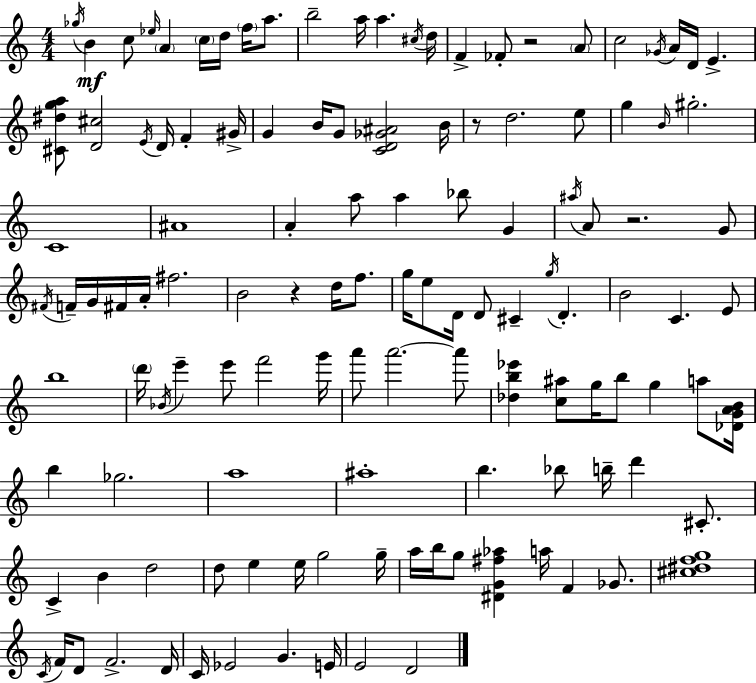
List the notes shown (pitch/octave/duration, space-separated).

{Gb5/s} B4/q C5/e {Eb5/s} A4/q C5/s D5/s F5/s A5/e. B5/h A5/s A5/q. {C#5/s} D5/s F4/q Fb4/e R/h A4/e C5/h {Gb4/s} A4/s D4/s E4/q. [C#4,D#5,G5,A5]/e [D4,C#5]/h {E4/s} D4/s F4/q G#4/s G4/q B4/s G4/e [C4,D4,Gb4,A#4]/h B4/s R/e D5/h. E5/e G5/q {B4/s} G#5/h. C4/w A#4/w A4/q A5/e A5/q Bb5/e G4/q {A#5/s} A4/e R/h. G4/e {F#4/s} F4/s G4/s F#4/s A4/s F#5/h. B4/h R/q D5/s F5/e. G5/s E5/e D4/s D4/e C#4/q {G5/s} D4/q. B4/h C4/q. E4/e B5/w D6/s {Bb4/s} E6/q E6/e F6/h G6/s A6/e A6/h. A6/e [Db5,B5,Eb6]/q [C5,A#5]/e G5/s B5/e G5/q A5/e [Db4,G4,A4,B4]/s B5/q Gb5/h. A5/w A#5/w B5/q. Bb5/e B5/s D6/q C#4/e. C4/q B4/q D5/h D5/e E5/q E5/s G5/h G5/s A5/s B5/s G5/e [D#4,G4,F#5,Ab5]/q A5/s F4/q Gb4/e. [C#5,D#5,F5,G5]/w {C4/s} F4/s D4/e F4/h. D4/s C4/s Eb4/h G4/q. E4/s E4/h D4/h